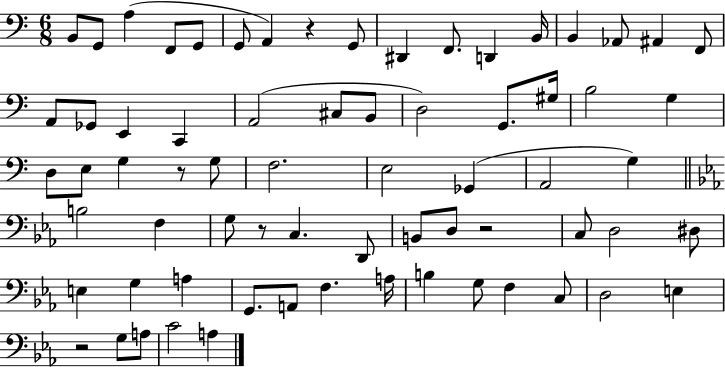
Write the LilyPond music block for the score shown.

{
  \clef bass
  \numericTimeSignature
  \time 6/8
  \key c \major
  b,8 g,8 a4( f,8 g,8 | g,8 a,4) r4 g,8 | dis,4 f,8. d,4 b,16 | b,4 aes,8 ais,4 f,8 | \break a,8 ges,8 e,4 c,4 | a,2( cis8 b,8 | d2) g,8. gis16 | b2 g4 | \break d8 e8 g4 r8 g8 | f2. | e2 ges,4( | a,2 g4) | \break \bar "||" \break \key ees \major b2 f4 | g8 r8 c4. d,8 | b,8 d8 r2 | c8 d2 dis8 | \break e4 g4 a4 | g,8. a,8 f4. a16 | b4 g8 f4 c8 | d2 e4 | \break r2 g8 a8 | c'2 a4 | \bar "|."
}